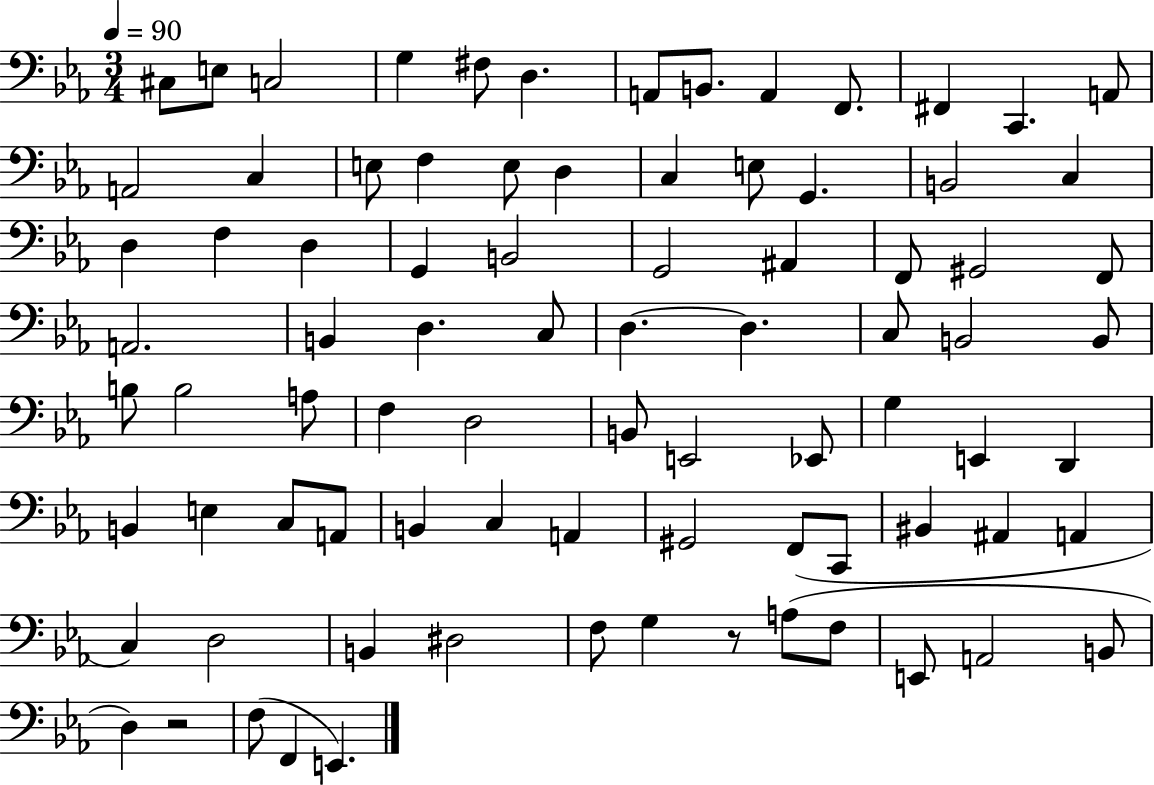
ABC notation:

X:1
T:
M:3/4
L:1/8
Q:1/4=90
K:Eb clef=bass
^C, =E, =C,4 | G,2 ^F, D,3 | =A,, =B,,3/2 =A,,2 F,,3/2 | ^F,,2 C,,3 =A,, |
=A,,4 C,2 | =E, F,2 =E, D,2 | C,2 =E, G,,3 | =B,,4 C,2 |
D,2 F,2 D,2 | G,,2 =B,,4 | G,,4 ^A,,2 | F,, ^G,,4 F,, |
=A,,6 | =B,,2 D,3 C, | D,3- D,3 | C, =B,,4 =B,, |
=B, =B,4 =A, | F,2 D,4 | =B,, =E,,4 _E,, | G,2 =E,,2 D,,2 |
=B,,2 =E,2 C, =A,, | =B,,2 C,2 =A,,2 | ^G,,4 (F,, C,, | ^B,,2 ^A,,2 =A,,2 |
C,2) D,4 | =B,,2 ^D,4 | F, G,2 z (=A, F, | =E,, =A,,4 =B,, |
D,2) z4 | (F, F,,2 =E,,3) |]